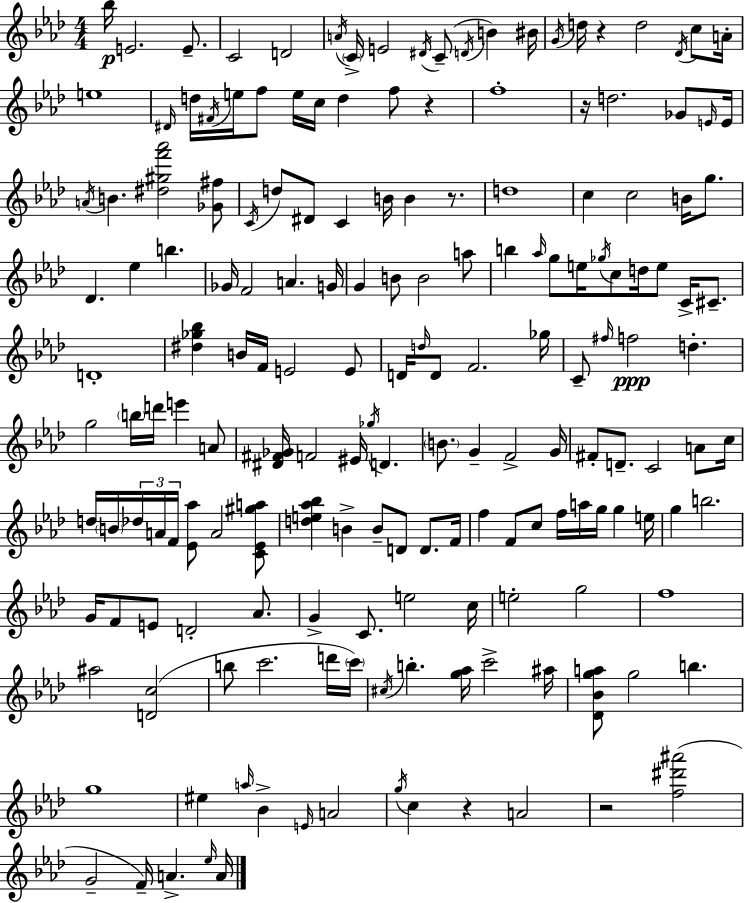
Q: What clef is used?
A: treble